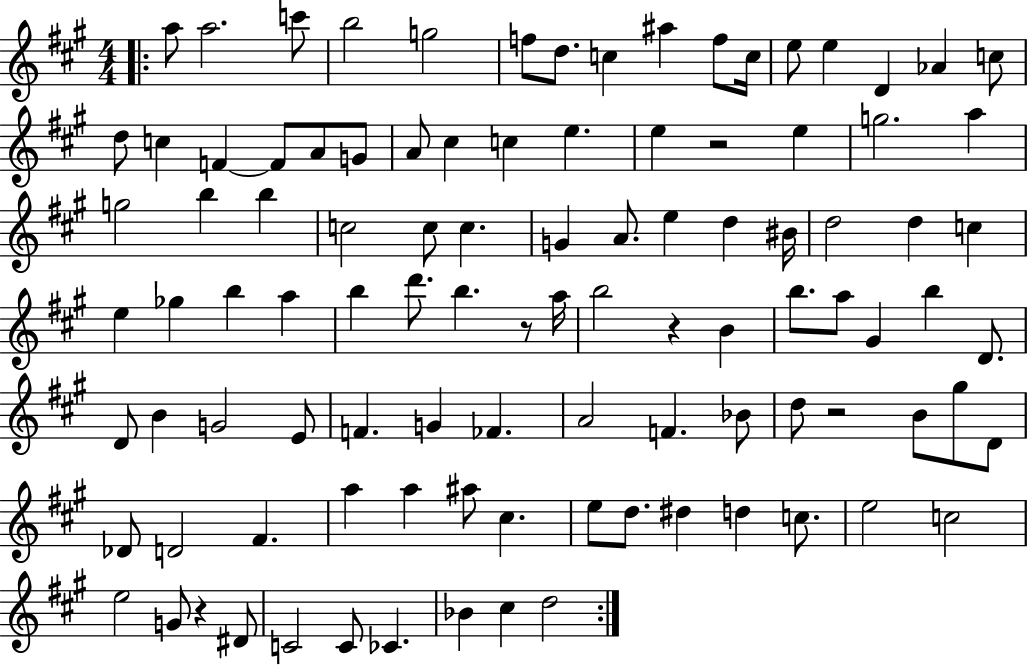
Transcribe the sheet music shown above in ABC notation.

X:1
T:
M:4/4
L:1/8
K:A
|: a a6 =c' | b4 =g4 | =f d3/2 =c2 ^a2 =f =c/2 | e e2 D2 _A2 =c |
d =c2 =F2- =F A =G | A c2 =c2 e3 | e2 z4 e2 | =g6 a2 |
=g4 b2 b2 | =c4 =c =c3 | =G2 A3/2 e2 d2 ^B/2 | d4 d2 =c2 |
e2 _g2 b2 a2 | b2 d'3/2 b3 z a/2 | b4 z2 B2 | b3/2 a G2 b2 D3/2 |
D B2 =G4 E | =F3 =G2 _F3 | A4 =F3 _B | d z4 B g D |
_D =D4 F3 | a2 a2 ^a c3 | e d3/2 ^d2 =d2 =c3/2 | e4 =c4 |
e4 =G z2 ^D | =C4 =C _C3 | _B2 c2 d4 :|